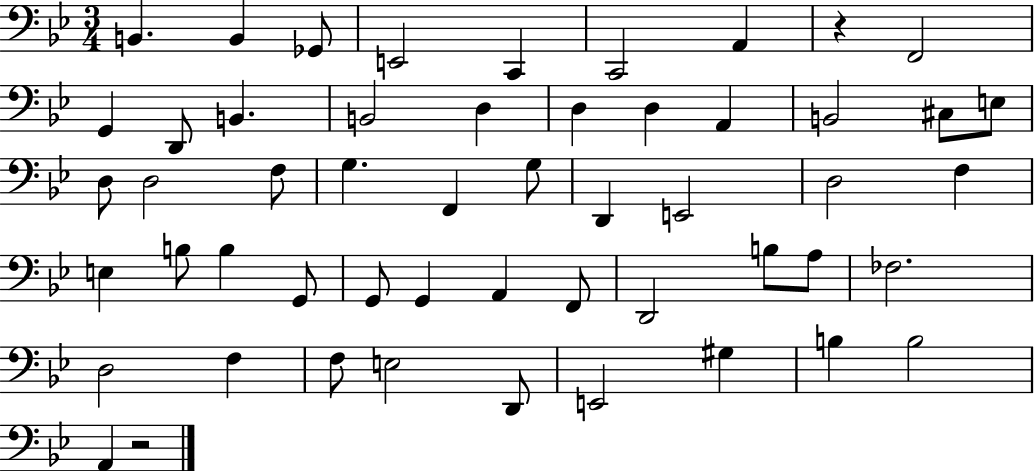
B2/q. B2/q Gb2/e E2/h C2/q C2/h A2/q R/q F2/h G2/q D2/e B2/q. B2/h D3/q D3/q D3/q A2/q B2/h C#3/e E3/e D3/e D3/h F3/e G3/q. F2/q G3/e D2/q E2/h D3/h F3/q E3/q B3/e B3/q G2/e G2/e G2/q A2/q F2/e D2/h B3/e A3/e Fb3/h. D3/h F3/q F3/e E3/h D2/e E2/h G#3/q B3/q B3/h A2/q R/h